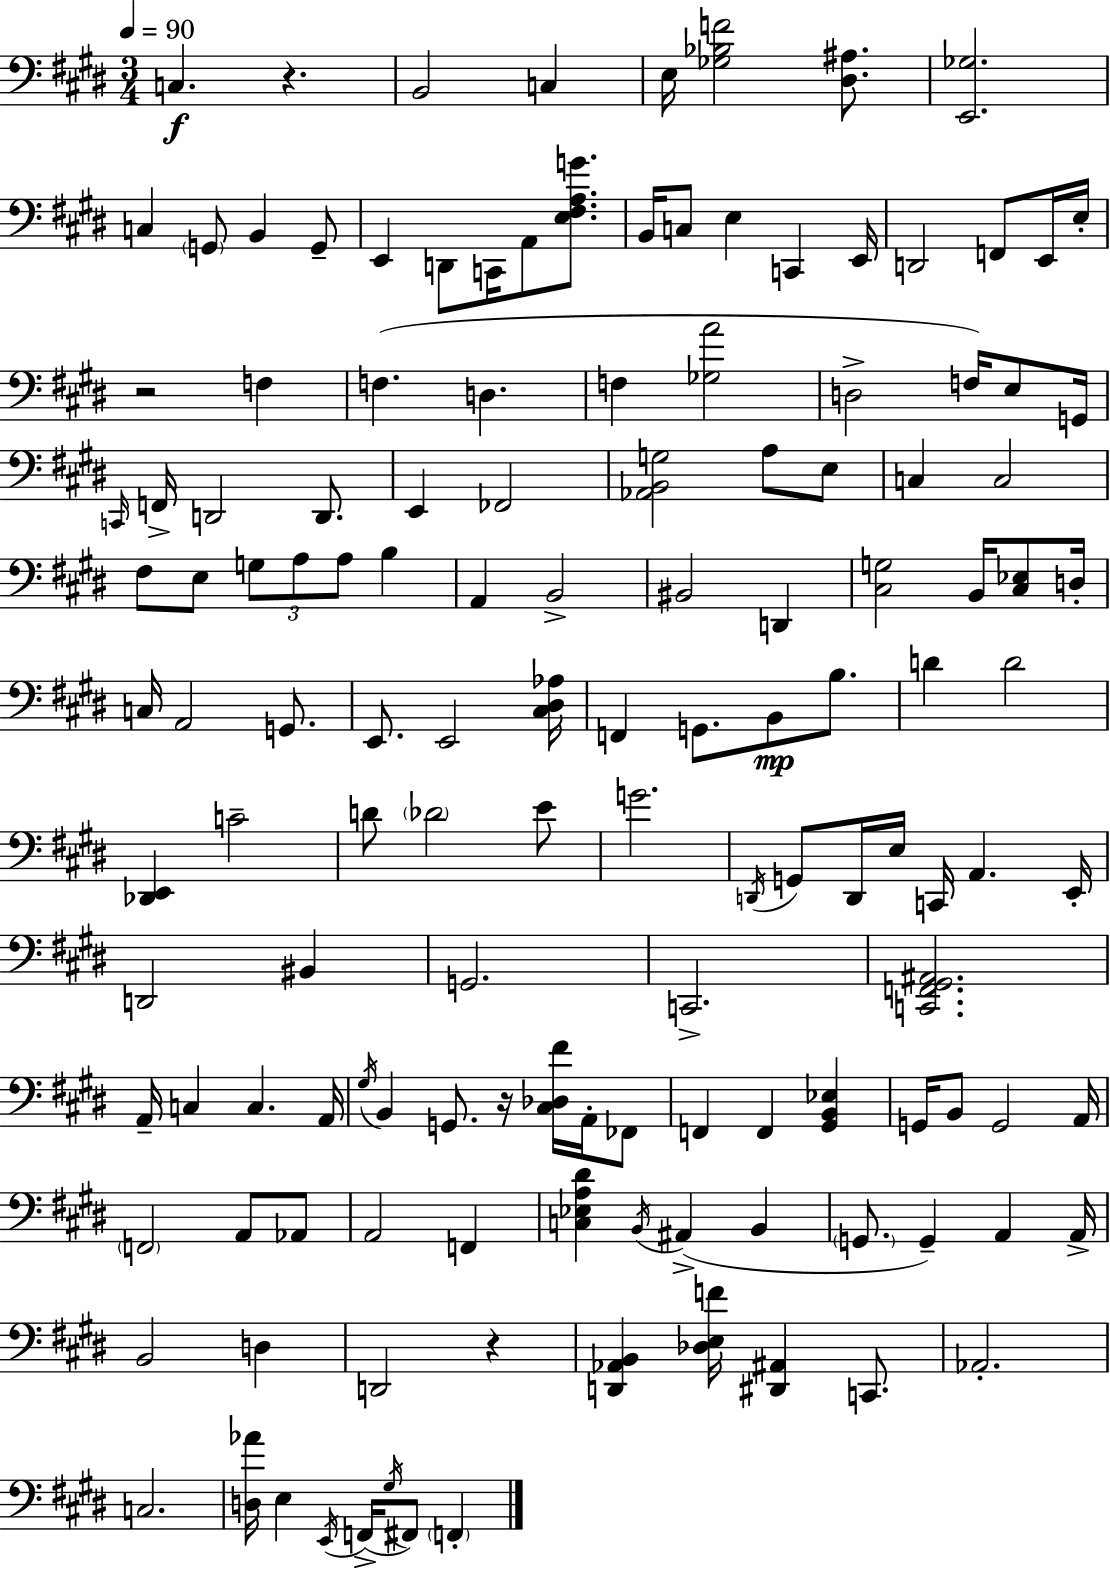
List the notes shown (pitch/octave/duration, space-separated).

C3/q. R/q. B2/h C3/q E3/s [Gb3,Bb3,F4]/h [D#3,A#3]/e. [E2,Gb3]/h. C3/q G2/e B2/q G2/e E2/q D2/e C2/s A2/e [E3,F#3,A3,G4]/e. B2/s C3/e E3/q C2/q E2/s D2/h F2/e E2/s E3/s R/h F3/q F3/q. D3/q. F3/q [Gb3,A4]/h D3/h F3/s E3/e G2/s {C2/s} F2/s D2/h D2/e. E2/q Fb2/h [Ab2,B2,G3]/h A3/e E3/e C3/q C3/h F#3/e E3/e 3(G3/e A3/e A3/e) B3/q A2/q B2/h B#2/h D2/q [C#3,G3]/h B2/s [C#3,Eb3]/e D3/s C3/s A2/h G2/e. E2/e. E2/h [C#3,D#3,Ab3]/s F2/q G2/e. B2/e B3/e. D4/q D4/h [Db2,E2]/q C4/h D4/e Db4/h E4/e G4/h. {D2/s} G2/e D2/s E3/s C2/s A2/q. E2/s D2/h B#2/q G2/h. C2/h. [C2,F2,G#2,A#2]/h. A2/s C3/q C3/q. A2/s {G#3/s} B2/q G2/e. R/s [C#3,Db3,F#4]/s A2/s Fb2/e F2/q F2/q [G#2,B2,Eb3]/q G2/s B2/e G2/h A2/s F2/h A2/e Ab2/e A2/h F2/q [C3,Eb3,A3,D#4]/q {B2/s} A#2/q B2/q G2/e. G2/q A2/q A2/s B2/h D3/q D2/h R/q [D2,Ab2,B2]/q [Db3,E3,F4]/s [D#2,A#2]/q C2/e. Ab2/h. C3/h. [D3,Ab4]/s E3/q {E2/s} F2/s {G#3/s} F#2/e F2/q